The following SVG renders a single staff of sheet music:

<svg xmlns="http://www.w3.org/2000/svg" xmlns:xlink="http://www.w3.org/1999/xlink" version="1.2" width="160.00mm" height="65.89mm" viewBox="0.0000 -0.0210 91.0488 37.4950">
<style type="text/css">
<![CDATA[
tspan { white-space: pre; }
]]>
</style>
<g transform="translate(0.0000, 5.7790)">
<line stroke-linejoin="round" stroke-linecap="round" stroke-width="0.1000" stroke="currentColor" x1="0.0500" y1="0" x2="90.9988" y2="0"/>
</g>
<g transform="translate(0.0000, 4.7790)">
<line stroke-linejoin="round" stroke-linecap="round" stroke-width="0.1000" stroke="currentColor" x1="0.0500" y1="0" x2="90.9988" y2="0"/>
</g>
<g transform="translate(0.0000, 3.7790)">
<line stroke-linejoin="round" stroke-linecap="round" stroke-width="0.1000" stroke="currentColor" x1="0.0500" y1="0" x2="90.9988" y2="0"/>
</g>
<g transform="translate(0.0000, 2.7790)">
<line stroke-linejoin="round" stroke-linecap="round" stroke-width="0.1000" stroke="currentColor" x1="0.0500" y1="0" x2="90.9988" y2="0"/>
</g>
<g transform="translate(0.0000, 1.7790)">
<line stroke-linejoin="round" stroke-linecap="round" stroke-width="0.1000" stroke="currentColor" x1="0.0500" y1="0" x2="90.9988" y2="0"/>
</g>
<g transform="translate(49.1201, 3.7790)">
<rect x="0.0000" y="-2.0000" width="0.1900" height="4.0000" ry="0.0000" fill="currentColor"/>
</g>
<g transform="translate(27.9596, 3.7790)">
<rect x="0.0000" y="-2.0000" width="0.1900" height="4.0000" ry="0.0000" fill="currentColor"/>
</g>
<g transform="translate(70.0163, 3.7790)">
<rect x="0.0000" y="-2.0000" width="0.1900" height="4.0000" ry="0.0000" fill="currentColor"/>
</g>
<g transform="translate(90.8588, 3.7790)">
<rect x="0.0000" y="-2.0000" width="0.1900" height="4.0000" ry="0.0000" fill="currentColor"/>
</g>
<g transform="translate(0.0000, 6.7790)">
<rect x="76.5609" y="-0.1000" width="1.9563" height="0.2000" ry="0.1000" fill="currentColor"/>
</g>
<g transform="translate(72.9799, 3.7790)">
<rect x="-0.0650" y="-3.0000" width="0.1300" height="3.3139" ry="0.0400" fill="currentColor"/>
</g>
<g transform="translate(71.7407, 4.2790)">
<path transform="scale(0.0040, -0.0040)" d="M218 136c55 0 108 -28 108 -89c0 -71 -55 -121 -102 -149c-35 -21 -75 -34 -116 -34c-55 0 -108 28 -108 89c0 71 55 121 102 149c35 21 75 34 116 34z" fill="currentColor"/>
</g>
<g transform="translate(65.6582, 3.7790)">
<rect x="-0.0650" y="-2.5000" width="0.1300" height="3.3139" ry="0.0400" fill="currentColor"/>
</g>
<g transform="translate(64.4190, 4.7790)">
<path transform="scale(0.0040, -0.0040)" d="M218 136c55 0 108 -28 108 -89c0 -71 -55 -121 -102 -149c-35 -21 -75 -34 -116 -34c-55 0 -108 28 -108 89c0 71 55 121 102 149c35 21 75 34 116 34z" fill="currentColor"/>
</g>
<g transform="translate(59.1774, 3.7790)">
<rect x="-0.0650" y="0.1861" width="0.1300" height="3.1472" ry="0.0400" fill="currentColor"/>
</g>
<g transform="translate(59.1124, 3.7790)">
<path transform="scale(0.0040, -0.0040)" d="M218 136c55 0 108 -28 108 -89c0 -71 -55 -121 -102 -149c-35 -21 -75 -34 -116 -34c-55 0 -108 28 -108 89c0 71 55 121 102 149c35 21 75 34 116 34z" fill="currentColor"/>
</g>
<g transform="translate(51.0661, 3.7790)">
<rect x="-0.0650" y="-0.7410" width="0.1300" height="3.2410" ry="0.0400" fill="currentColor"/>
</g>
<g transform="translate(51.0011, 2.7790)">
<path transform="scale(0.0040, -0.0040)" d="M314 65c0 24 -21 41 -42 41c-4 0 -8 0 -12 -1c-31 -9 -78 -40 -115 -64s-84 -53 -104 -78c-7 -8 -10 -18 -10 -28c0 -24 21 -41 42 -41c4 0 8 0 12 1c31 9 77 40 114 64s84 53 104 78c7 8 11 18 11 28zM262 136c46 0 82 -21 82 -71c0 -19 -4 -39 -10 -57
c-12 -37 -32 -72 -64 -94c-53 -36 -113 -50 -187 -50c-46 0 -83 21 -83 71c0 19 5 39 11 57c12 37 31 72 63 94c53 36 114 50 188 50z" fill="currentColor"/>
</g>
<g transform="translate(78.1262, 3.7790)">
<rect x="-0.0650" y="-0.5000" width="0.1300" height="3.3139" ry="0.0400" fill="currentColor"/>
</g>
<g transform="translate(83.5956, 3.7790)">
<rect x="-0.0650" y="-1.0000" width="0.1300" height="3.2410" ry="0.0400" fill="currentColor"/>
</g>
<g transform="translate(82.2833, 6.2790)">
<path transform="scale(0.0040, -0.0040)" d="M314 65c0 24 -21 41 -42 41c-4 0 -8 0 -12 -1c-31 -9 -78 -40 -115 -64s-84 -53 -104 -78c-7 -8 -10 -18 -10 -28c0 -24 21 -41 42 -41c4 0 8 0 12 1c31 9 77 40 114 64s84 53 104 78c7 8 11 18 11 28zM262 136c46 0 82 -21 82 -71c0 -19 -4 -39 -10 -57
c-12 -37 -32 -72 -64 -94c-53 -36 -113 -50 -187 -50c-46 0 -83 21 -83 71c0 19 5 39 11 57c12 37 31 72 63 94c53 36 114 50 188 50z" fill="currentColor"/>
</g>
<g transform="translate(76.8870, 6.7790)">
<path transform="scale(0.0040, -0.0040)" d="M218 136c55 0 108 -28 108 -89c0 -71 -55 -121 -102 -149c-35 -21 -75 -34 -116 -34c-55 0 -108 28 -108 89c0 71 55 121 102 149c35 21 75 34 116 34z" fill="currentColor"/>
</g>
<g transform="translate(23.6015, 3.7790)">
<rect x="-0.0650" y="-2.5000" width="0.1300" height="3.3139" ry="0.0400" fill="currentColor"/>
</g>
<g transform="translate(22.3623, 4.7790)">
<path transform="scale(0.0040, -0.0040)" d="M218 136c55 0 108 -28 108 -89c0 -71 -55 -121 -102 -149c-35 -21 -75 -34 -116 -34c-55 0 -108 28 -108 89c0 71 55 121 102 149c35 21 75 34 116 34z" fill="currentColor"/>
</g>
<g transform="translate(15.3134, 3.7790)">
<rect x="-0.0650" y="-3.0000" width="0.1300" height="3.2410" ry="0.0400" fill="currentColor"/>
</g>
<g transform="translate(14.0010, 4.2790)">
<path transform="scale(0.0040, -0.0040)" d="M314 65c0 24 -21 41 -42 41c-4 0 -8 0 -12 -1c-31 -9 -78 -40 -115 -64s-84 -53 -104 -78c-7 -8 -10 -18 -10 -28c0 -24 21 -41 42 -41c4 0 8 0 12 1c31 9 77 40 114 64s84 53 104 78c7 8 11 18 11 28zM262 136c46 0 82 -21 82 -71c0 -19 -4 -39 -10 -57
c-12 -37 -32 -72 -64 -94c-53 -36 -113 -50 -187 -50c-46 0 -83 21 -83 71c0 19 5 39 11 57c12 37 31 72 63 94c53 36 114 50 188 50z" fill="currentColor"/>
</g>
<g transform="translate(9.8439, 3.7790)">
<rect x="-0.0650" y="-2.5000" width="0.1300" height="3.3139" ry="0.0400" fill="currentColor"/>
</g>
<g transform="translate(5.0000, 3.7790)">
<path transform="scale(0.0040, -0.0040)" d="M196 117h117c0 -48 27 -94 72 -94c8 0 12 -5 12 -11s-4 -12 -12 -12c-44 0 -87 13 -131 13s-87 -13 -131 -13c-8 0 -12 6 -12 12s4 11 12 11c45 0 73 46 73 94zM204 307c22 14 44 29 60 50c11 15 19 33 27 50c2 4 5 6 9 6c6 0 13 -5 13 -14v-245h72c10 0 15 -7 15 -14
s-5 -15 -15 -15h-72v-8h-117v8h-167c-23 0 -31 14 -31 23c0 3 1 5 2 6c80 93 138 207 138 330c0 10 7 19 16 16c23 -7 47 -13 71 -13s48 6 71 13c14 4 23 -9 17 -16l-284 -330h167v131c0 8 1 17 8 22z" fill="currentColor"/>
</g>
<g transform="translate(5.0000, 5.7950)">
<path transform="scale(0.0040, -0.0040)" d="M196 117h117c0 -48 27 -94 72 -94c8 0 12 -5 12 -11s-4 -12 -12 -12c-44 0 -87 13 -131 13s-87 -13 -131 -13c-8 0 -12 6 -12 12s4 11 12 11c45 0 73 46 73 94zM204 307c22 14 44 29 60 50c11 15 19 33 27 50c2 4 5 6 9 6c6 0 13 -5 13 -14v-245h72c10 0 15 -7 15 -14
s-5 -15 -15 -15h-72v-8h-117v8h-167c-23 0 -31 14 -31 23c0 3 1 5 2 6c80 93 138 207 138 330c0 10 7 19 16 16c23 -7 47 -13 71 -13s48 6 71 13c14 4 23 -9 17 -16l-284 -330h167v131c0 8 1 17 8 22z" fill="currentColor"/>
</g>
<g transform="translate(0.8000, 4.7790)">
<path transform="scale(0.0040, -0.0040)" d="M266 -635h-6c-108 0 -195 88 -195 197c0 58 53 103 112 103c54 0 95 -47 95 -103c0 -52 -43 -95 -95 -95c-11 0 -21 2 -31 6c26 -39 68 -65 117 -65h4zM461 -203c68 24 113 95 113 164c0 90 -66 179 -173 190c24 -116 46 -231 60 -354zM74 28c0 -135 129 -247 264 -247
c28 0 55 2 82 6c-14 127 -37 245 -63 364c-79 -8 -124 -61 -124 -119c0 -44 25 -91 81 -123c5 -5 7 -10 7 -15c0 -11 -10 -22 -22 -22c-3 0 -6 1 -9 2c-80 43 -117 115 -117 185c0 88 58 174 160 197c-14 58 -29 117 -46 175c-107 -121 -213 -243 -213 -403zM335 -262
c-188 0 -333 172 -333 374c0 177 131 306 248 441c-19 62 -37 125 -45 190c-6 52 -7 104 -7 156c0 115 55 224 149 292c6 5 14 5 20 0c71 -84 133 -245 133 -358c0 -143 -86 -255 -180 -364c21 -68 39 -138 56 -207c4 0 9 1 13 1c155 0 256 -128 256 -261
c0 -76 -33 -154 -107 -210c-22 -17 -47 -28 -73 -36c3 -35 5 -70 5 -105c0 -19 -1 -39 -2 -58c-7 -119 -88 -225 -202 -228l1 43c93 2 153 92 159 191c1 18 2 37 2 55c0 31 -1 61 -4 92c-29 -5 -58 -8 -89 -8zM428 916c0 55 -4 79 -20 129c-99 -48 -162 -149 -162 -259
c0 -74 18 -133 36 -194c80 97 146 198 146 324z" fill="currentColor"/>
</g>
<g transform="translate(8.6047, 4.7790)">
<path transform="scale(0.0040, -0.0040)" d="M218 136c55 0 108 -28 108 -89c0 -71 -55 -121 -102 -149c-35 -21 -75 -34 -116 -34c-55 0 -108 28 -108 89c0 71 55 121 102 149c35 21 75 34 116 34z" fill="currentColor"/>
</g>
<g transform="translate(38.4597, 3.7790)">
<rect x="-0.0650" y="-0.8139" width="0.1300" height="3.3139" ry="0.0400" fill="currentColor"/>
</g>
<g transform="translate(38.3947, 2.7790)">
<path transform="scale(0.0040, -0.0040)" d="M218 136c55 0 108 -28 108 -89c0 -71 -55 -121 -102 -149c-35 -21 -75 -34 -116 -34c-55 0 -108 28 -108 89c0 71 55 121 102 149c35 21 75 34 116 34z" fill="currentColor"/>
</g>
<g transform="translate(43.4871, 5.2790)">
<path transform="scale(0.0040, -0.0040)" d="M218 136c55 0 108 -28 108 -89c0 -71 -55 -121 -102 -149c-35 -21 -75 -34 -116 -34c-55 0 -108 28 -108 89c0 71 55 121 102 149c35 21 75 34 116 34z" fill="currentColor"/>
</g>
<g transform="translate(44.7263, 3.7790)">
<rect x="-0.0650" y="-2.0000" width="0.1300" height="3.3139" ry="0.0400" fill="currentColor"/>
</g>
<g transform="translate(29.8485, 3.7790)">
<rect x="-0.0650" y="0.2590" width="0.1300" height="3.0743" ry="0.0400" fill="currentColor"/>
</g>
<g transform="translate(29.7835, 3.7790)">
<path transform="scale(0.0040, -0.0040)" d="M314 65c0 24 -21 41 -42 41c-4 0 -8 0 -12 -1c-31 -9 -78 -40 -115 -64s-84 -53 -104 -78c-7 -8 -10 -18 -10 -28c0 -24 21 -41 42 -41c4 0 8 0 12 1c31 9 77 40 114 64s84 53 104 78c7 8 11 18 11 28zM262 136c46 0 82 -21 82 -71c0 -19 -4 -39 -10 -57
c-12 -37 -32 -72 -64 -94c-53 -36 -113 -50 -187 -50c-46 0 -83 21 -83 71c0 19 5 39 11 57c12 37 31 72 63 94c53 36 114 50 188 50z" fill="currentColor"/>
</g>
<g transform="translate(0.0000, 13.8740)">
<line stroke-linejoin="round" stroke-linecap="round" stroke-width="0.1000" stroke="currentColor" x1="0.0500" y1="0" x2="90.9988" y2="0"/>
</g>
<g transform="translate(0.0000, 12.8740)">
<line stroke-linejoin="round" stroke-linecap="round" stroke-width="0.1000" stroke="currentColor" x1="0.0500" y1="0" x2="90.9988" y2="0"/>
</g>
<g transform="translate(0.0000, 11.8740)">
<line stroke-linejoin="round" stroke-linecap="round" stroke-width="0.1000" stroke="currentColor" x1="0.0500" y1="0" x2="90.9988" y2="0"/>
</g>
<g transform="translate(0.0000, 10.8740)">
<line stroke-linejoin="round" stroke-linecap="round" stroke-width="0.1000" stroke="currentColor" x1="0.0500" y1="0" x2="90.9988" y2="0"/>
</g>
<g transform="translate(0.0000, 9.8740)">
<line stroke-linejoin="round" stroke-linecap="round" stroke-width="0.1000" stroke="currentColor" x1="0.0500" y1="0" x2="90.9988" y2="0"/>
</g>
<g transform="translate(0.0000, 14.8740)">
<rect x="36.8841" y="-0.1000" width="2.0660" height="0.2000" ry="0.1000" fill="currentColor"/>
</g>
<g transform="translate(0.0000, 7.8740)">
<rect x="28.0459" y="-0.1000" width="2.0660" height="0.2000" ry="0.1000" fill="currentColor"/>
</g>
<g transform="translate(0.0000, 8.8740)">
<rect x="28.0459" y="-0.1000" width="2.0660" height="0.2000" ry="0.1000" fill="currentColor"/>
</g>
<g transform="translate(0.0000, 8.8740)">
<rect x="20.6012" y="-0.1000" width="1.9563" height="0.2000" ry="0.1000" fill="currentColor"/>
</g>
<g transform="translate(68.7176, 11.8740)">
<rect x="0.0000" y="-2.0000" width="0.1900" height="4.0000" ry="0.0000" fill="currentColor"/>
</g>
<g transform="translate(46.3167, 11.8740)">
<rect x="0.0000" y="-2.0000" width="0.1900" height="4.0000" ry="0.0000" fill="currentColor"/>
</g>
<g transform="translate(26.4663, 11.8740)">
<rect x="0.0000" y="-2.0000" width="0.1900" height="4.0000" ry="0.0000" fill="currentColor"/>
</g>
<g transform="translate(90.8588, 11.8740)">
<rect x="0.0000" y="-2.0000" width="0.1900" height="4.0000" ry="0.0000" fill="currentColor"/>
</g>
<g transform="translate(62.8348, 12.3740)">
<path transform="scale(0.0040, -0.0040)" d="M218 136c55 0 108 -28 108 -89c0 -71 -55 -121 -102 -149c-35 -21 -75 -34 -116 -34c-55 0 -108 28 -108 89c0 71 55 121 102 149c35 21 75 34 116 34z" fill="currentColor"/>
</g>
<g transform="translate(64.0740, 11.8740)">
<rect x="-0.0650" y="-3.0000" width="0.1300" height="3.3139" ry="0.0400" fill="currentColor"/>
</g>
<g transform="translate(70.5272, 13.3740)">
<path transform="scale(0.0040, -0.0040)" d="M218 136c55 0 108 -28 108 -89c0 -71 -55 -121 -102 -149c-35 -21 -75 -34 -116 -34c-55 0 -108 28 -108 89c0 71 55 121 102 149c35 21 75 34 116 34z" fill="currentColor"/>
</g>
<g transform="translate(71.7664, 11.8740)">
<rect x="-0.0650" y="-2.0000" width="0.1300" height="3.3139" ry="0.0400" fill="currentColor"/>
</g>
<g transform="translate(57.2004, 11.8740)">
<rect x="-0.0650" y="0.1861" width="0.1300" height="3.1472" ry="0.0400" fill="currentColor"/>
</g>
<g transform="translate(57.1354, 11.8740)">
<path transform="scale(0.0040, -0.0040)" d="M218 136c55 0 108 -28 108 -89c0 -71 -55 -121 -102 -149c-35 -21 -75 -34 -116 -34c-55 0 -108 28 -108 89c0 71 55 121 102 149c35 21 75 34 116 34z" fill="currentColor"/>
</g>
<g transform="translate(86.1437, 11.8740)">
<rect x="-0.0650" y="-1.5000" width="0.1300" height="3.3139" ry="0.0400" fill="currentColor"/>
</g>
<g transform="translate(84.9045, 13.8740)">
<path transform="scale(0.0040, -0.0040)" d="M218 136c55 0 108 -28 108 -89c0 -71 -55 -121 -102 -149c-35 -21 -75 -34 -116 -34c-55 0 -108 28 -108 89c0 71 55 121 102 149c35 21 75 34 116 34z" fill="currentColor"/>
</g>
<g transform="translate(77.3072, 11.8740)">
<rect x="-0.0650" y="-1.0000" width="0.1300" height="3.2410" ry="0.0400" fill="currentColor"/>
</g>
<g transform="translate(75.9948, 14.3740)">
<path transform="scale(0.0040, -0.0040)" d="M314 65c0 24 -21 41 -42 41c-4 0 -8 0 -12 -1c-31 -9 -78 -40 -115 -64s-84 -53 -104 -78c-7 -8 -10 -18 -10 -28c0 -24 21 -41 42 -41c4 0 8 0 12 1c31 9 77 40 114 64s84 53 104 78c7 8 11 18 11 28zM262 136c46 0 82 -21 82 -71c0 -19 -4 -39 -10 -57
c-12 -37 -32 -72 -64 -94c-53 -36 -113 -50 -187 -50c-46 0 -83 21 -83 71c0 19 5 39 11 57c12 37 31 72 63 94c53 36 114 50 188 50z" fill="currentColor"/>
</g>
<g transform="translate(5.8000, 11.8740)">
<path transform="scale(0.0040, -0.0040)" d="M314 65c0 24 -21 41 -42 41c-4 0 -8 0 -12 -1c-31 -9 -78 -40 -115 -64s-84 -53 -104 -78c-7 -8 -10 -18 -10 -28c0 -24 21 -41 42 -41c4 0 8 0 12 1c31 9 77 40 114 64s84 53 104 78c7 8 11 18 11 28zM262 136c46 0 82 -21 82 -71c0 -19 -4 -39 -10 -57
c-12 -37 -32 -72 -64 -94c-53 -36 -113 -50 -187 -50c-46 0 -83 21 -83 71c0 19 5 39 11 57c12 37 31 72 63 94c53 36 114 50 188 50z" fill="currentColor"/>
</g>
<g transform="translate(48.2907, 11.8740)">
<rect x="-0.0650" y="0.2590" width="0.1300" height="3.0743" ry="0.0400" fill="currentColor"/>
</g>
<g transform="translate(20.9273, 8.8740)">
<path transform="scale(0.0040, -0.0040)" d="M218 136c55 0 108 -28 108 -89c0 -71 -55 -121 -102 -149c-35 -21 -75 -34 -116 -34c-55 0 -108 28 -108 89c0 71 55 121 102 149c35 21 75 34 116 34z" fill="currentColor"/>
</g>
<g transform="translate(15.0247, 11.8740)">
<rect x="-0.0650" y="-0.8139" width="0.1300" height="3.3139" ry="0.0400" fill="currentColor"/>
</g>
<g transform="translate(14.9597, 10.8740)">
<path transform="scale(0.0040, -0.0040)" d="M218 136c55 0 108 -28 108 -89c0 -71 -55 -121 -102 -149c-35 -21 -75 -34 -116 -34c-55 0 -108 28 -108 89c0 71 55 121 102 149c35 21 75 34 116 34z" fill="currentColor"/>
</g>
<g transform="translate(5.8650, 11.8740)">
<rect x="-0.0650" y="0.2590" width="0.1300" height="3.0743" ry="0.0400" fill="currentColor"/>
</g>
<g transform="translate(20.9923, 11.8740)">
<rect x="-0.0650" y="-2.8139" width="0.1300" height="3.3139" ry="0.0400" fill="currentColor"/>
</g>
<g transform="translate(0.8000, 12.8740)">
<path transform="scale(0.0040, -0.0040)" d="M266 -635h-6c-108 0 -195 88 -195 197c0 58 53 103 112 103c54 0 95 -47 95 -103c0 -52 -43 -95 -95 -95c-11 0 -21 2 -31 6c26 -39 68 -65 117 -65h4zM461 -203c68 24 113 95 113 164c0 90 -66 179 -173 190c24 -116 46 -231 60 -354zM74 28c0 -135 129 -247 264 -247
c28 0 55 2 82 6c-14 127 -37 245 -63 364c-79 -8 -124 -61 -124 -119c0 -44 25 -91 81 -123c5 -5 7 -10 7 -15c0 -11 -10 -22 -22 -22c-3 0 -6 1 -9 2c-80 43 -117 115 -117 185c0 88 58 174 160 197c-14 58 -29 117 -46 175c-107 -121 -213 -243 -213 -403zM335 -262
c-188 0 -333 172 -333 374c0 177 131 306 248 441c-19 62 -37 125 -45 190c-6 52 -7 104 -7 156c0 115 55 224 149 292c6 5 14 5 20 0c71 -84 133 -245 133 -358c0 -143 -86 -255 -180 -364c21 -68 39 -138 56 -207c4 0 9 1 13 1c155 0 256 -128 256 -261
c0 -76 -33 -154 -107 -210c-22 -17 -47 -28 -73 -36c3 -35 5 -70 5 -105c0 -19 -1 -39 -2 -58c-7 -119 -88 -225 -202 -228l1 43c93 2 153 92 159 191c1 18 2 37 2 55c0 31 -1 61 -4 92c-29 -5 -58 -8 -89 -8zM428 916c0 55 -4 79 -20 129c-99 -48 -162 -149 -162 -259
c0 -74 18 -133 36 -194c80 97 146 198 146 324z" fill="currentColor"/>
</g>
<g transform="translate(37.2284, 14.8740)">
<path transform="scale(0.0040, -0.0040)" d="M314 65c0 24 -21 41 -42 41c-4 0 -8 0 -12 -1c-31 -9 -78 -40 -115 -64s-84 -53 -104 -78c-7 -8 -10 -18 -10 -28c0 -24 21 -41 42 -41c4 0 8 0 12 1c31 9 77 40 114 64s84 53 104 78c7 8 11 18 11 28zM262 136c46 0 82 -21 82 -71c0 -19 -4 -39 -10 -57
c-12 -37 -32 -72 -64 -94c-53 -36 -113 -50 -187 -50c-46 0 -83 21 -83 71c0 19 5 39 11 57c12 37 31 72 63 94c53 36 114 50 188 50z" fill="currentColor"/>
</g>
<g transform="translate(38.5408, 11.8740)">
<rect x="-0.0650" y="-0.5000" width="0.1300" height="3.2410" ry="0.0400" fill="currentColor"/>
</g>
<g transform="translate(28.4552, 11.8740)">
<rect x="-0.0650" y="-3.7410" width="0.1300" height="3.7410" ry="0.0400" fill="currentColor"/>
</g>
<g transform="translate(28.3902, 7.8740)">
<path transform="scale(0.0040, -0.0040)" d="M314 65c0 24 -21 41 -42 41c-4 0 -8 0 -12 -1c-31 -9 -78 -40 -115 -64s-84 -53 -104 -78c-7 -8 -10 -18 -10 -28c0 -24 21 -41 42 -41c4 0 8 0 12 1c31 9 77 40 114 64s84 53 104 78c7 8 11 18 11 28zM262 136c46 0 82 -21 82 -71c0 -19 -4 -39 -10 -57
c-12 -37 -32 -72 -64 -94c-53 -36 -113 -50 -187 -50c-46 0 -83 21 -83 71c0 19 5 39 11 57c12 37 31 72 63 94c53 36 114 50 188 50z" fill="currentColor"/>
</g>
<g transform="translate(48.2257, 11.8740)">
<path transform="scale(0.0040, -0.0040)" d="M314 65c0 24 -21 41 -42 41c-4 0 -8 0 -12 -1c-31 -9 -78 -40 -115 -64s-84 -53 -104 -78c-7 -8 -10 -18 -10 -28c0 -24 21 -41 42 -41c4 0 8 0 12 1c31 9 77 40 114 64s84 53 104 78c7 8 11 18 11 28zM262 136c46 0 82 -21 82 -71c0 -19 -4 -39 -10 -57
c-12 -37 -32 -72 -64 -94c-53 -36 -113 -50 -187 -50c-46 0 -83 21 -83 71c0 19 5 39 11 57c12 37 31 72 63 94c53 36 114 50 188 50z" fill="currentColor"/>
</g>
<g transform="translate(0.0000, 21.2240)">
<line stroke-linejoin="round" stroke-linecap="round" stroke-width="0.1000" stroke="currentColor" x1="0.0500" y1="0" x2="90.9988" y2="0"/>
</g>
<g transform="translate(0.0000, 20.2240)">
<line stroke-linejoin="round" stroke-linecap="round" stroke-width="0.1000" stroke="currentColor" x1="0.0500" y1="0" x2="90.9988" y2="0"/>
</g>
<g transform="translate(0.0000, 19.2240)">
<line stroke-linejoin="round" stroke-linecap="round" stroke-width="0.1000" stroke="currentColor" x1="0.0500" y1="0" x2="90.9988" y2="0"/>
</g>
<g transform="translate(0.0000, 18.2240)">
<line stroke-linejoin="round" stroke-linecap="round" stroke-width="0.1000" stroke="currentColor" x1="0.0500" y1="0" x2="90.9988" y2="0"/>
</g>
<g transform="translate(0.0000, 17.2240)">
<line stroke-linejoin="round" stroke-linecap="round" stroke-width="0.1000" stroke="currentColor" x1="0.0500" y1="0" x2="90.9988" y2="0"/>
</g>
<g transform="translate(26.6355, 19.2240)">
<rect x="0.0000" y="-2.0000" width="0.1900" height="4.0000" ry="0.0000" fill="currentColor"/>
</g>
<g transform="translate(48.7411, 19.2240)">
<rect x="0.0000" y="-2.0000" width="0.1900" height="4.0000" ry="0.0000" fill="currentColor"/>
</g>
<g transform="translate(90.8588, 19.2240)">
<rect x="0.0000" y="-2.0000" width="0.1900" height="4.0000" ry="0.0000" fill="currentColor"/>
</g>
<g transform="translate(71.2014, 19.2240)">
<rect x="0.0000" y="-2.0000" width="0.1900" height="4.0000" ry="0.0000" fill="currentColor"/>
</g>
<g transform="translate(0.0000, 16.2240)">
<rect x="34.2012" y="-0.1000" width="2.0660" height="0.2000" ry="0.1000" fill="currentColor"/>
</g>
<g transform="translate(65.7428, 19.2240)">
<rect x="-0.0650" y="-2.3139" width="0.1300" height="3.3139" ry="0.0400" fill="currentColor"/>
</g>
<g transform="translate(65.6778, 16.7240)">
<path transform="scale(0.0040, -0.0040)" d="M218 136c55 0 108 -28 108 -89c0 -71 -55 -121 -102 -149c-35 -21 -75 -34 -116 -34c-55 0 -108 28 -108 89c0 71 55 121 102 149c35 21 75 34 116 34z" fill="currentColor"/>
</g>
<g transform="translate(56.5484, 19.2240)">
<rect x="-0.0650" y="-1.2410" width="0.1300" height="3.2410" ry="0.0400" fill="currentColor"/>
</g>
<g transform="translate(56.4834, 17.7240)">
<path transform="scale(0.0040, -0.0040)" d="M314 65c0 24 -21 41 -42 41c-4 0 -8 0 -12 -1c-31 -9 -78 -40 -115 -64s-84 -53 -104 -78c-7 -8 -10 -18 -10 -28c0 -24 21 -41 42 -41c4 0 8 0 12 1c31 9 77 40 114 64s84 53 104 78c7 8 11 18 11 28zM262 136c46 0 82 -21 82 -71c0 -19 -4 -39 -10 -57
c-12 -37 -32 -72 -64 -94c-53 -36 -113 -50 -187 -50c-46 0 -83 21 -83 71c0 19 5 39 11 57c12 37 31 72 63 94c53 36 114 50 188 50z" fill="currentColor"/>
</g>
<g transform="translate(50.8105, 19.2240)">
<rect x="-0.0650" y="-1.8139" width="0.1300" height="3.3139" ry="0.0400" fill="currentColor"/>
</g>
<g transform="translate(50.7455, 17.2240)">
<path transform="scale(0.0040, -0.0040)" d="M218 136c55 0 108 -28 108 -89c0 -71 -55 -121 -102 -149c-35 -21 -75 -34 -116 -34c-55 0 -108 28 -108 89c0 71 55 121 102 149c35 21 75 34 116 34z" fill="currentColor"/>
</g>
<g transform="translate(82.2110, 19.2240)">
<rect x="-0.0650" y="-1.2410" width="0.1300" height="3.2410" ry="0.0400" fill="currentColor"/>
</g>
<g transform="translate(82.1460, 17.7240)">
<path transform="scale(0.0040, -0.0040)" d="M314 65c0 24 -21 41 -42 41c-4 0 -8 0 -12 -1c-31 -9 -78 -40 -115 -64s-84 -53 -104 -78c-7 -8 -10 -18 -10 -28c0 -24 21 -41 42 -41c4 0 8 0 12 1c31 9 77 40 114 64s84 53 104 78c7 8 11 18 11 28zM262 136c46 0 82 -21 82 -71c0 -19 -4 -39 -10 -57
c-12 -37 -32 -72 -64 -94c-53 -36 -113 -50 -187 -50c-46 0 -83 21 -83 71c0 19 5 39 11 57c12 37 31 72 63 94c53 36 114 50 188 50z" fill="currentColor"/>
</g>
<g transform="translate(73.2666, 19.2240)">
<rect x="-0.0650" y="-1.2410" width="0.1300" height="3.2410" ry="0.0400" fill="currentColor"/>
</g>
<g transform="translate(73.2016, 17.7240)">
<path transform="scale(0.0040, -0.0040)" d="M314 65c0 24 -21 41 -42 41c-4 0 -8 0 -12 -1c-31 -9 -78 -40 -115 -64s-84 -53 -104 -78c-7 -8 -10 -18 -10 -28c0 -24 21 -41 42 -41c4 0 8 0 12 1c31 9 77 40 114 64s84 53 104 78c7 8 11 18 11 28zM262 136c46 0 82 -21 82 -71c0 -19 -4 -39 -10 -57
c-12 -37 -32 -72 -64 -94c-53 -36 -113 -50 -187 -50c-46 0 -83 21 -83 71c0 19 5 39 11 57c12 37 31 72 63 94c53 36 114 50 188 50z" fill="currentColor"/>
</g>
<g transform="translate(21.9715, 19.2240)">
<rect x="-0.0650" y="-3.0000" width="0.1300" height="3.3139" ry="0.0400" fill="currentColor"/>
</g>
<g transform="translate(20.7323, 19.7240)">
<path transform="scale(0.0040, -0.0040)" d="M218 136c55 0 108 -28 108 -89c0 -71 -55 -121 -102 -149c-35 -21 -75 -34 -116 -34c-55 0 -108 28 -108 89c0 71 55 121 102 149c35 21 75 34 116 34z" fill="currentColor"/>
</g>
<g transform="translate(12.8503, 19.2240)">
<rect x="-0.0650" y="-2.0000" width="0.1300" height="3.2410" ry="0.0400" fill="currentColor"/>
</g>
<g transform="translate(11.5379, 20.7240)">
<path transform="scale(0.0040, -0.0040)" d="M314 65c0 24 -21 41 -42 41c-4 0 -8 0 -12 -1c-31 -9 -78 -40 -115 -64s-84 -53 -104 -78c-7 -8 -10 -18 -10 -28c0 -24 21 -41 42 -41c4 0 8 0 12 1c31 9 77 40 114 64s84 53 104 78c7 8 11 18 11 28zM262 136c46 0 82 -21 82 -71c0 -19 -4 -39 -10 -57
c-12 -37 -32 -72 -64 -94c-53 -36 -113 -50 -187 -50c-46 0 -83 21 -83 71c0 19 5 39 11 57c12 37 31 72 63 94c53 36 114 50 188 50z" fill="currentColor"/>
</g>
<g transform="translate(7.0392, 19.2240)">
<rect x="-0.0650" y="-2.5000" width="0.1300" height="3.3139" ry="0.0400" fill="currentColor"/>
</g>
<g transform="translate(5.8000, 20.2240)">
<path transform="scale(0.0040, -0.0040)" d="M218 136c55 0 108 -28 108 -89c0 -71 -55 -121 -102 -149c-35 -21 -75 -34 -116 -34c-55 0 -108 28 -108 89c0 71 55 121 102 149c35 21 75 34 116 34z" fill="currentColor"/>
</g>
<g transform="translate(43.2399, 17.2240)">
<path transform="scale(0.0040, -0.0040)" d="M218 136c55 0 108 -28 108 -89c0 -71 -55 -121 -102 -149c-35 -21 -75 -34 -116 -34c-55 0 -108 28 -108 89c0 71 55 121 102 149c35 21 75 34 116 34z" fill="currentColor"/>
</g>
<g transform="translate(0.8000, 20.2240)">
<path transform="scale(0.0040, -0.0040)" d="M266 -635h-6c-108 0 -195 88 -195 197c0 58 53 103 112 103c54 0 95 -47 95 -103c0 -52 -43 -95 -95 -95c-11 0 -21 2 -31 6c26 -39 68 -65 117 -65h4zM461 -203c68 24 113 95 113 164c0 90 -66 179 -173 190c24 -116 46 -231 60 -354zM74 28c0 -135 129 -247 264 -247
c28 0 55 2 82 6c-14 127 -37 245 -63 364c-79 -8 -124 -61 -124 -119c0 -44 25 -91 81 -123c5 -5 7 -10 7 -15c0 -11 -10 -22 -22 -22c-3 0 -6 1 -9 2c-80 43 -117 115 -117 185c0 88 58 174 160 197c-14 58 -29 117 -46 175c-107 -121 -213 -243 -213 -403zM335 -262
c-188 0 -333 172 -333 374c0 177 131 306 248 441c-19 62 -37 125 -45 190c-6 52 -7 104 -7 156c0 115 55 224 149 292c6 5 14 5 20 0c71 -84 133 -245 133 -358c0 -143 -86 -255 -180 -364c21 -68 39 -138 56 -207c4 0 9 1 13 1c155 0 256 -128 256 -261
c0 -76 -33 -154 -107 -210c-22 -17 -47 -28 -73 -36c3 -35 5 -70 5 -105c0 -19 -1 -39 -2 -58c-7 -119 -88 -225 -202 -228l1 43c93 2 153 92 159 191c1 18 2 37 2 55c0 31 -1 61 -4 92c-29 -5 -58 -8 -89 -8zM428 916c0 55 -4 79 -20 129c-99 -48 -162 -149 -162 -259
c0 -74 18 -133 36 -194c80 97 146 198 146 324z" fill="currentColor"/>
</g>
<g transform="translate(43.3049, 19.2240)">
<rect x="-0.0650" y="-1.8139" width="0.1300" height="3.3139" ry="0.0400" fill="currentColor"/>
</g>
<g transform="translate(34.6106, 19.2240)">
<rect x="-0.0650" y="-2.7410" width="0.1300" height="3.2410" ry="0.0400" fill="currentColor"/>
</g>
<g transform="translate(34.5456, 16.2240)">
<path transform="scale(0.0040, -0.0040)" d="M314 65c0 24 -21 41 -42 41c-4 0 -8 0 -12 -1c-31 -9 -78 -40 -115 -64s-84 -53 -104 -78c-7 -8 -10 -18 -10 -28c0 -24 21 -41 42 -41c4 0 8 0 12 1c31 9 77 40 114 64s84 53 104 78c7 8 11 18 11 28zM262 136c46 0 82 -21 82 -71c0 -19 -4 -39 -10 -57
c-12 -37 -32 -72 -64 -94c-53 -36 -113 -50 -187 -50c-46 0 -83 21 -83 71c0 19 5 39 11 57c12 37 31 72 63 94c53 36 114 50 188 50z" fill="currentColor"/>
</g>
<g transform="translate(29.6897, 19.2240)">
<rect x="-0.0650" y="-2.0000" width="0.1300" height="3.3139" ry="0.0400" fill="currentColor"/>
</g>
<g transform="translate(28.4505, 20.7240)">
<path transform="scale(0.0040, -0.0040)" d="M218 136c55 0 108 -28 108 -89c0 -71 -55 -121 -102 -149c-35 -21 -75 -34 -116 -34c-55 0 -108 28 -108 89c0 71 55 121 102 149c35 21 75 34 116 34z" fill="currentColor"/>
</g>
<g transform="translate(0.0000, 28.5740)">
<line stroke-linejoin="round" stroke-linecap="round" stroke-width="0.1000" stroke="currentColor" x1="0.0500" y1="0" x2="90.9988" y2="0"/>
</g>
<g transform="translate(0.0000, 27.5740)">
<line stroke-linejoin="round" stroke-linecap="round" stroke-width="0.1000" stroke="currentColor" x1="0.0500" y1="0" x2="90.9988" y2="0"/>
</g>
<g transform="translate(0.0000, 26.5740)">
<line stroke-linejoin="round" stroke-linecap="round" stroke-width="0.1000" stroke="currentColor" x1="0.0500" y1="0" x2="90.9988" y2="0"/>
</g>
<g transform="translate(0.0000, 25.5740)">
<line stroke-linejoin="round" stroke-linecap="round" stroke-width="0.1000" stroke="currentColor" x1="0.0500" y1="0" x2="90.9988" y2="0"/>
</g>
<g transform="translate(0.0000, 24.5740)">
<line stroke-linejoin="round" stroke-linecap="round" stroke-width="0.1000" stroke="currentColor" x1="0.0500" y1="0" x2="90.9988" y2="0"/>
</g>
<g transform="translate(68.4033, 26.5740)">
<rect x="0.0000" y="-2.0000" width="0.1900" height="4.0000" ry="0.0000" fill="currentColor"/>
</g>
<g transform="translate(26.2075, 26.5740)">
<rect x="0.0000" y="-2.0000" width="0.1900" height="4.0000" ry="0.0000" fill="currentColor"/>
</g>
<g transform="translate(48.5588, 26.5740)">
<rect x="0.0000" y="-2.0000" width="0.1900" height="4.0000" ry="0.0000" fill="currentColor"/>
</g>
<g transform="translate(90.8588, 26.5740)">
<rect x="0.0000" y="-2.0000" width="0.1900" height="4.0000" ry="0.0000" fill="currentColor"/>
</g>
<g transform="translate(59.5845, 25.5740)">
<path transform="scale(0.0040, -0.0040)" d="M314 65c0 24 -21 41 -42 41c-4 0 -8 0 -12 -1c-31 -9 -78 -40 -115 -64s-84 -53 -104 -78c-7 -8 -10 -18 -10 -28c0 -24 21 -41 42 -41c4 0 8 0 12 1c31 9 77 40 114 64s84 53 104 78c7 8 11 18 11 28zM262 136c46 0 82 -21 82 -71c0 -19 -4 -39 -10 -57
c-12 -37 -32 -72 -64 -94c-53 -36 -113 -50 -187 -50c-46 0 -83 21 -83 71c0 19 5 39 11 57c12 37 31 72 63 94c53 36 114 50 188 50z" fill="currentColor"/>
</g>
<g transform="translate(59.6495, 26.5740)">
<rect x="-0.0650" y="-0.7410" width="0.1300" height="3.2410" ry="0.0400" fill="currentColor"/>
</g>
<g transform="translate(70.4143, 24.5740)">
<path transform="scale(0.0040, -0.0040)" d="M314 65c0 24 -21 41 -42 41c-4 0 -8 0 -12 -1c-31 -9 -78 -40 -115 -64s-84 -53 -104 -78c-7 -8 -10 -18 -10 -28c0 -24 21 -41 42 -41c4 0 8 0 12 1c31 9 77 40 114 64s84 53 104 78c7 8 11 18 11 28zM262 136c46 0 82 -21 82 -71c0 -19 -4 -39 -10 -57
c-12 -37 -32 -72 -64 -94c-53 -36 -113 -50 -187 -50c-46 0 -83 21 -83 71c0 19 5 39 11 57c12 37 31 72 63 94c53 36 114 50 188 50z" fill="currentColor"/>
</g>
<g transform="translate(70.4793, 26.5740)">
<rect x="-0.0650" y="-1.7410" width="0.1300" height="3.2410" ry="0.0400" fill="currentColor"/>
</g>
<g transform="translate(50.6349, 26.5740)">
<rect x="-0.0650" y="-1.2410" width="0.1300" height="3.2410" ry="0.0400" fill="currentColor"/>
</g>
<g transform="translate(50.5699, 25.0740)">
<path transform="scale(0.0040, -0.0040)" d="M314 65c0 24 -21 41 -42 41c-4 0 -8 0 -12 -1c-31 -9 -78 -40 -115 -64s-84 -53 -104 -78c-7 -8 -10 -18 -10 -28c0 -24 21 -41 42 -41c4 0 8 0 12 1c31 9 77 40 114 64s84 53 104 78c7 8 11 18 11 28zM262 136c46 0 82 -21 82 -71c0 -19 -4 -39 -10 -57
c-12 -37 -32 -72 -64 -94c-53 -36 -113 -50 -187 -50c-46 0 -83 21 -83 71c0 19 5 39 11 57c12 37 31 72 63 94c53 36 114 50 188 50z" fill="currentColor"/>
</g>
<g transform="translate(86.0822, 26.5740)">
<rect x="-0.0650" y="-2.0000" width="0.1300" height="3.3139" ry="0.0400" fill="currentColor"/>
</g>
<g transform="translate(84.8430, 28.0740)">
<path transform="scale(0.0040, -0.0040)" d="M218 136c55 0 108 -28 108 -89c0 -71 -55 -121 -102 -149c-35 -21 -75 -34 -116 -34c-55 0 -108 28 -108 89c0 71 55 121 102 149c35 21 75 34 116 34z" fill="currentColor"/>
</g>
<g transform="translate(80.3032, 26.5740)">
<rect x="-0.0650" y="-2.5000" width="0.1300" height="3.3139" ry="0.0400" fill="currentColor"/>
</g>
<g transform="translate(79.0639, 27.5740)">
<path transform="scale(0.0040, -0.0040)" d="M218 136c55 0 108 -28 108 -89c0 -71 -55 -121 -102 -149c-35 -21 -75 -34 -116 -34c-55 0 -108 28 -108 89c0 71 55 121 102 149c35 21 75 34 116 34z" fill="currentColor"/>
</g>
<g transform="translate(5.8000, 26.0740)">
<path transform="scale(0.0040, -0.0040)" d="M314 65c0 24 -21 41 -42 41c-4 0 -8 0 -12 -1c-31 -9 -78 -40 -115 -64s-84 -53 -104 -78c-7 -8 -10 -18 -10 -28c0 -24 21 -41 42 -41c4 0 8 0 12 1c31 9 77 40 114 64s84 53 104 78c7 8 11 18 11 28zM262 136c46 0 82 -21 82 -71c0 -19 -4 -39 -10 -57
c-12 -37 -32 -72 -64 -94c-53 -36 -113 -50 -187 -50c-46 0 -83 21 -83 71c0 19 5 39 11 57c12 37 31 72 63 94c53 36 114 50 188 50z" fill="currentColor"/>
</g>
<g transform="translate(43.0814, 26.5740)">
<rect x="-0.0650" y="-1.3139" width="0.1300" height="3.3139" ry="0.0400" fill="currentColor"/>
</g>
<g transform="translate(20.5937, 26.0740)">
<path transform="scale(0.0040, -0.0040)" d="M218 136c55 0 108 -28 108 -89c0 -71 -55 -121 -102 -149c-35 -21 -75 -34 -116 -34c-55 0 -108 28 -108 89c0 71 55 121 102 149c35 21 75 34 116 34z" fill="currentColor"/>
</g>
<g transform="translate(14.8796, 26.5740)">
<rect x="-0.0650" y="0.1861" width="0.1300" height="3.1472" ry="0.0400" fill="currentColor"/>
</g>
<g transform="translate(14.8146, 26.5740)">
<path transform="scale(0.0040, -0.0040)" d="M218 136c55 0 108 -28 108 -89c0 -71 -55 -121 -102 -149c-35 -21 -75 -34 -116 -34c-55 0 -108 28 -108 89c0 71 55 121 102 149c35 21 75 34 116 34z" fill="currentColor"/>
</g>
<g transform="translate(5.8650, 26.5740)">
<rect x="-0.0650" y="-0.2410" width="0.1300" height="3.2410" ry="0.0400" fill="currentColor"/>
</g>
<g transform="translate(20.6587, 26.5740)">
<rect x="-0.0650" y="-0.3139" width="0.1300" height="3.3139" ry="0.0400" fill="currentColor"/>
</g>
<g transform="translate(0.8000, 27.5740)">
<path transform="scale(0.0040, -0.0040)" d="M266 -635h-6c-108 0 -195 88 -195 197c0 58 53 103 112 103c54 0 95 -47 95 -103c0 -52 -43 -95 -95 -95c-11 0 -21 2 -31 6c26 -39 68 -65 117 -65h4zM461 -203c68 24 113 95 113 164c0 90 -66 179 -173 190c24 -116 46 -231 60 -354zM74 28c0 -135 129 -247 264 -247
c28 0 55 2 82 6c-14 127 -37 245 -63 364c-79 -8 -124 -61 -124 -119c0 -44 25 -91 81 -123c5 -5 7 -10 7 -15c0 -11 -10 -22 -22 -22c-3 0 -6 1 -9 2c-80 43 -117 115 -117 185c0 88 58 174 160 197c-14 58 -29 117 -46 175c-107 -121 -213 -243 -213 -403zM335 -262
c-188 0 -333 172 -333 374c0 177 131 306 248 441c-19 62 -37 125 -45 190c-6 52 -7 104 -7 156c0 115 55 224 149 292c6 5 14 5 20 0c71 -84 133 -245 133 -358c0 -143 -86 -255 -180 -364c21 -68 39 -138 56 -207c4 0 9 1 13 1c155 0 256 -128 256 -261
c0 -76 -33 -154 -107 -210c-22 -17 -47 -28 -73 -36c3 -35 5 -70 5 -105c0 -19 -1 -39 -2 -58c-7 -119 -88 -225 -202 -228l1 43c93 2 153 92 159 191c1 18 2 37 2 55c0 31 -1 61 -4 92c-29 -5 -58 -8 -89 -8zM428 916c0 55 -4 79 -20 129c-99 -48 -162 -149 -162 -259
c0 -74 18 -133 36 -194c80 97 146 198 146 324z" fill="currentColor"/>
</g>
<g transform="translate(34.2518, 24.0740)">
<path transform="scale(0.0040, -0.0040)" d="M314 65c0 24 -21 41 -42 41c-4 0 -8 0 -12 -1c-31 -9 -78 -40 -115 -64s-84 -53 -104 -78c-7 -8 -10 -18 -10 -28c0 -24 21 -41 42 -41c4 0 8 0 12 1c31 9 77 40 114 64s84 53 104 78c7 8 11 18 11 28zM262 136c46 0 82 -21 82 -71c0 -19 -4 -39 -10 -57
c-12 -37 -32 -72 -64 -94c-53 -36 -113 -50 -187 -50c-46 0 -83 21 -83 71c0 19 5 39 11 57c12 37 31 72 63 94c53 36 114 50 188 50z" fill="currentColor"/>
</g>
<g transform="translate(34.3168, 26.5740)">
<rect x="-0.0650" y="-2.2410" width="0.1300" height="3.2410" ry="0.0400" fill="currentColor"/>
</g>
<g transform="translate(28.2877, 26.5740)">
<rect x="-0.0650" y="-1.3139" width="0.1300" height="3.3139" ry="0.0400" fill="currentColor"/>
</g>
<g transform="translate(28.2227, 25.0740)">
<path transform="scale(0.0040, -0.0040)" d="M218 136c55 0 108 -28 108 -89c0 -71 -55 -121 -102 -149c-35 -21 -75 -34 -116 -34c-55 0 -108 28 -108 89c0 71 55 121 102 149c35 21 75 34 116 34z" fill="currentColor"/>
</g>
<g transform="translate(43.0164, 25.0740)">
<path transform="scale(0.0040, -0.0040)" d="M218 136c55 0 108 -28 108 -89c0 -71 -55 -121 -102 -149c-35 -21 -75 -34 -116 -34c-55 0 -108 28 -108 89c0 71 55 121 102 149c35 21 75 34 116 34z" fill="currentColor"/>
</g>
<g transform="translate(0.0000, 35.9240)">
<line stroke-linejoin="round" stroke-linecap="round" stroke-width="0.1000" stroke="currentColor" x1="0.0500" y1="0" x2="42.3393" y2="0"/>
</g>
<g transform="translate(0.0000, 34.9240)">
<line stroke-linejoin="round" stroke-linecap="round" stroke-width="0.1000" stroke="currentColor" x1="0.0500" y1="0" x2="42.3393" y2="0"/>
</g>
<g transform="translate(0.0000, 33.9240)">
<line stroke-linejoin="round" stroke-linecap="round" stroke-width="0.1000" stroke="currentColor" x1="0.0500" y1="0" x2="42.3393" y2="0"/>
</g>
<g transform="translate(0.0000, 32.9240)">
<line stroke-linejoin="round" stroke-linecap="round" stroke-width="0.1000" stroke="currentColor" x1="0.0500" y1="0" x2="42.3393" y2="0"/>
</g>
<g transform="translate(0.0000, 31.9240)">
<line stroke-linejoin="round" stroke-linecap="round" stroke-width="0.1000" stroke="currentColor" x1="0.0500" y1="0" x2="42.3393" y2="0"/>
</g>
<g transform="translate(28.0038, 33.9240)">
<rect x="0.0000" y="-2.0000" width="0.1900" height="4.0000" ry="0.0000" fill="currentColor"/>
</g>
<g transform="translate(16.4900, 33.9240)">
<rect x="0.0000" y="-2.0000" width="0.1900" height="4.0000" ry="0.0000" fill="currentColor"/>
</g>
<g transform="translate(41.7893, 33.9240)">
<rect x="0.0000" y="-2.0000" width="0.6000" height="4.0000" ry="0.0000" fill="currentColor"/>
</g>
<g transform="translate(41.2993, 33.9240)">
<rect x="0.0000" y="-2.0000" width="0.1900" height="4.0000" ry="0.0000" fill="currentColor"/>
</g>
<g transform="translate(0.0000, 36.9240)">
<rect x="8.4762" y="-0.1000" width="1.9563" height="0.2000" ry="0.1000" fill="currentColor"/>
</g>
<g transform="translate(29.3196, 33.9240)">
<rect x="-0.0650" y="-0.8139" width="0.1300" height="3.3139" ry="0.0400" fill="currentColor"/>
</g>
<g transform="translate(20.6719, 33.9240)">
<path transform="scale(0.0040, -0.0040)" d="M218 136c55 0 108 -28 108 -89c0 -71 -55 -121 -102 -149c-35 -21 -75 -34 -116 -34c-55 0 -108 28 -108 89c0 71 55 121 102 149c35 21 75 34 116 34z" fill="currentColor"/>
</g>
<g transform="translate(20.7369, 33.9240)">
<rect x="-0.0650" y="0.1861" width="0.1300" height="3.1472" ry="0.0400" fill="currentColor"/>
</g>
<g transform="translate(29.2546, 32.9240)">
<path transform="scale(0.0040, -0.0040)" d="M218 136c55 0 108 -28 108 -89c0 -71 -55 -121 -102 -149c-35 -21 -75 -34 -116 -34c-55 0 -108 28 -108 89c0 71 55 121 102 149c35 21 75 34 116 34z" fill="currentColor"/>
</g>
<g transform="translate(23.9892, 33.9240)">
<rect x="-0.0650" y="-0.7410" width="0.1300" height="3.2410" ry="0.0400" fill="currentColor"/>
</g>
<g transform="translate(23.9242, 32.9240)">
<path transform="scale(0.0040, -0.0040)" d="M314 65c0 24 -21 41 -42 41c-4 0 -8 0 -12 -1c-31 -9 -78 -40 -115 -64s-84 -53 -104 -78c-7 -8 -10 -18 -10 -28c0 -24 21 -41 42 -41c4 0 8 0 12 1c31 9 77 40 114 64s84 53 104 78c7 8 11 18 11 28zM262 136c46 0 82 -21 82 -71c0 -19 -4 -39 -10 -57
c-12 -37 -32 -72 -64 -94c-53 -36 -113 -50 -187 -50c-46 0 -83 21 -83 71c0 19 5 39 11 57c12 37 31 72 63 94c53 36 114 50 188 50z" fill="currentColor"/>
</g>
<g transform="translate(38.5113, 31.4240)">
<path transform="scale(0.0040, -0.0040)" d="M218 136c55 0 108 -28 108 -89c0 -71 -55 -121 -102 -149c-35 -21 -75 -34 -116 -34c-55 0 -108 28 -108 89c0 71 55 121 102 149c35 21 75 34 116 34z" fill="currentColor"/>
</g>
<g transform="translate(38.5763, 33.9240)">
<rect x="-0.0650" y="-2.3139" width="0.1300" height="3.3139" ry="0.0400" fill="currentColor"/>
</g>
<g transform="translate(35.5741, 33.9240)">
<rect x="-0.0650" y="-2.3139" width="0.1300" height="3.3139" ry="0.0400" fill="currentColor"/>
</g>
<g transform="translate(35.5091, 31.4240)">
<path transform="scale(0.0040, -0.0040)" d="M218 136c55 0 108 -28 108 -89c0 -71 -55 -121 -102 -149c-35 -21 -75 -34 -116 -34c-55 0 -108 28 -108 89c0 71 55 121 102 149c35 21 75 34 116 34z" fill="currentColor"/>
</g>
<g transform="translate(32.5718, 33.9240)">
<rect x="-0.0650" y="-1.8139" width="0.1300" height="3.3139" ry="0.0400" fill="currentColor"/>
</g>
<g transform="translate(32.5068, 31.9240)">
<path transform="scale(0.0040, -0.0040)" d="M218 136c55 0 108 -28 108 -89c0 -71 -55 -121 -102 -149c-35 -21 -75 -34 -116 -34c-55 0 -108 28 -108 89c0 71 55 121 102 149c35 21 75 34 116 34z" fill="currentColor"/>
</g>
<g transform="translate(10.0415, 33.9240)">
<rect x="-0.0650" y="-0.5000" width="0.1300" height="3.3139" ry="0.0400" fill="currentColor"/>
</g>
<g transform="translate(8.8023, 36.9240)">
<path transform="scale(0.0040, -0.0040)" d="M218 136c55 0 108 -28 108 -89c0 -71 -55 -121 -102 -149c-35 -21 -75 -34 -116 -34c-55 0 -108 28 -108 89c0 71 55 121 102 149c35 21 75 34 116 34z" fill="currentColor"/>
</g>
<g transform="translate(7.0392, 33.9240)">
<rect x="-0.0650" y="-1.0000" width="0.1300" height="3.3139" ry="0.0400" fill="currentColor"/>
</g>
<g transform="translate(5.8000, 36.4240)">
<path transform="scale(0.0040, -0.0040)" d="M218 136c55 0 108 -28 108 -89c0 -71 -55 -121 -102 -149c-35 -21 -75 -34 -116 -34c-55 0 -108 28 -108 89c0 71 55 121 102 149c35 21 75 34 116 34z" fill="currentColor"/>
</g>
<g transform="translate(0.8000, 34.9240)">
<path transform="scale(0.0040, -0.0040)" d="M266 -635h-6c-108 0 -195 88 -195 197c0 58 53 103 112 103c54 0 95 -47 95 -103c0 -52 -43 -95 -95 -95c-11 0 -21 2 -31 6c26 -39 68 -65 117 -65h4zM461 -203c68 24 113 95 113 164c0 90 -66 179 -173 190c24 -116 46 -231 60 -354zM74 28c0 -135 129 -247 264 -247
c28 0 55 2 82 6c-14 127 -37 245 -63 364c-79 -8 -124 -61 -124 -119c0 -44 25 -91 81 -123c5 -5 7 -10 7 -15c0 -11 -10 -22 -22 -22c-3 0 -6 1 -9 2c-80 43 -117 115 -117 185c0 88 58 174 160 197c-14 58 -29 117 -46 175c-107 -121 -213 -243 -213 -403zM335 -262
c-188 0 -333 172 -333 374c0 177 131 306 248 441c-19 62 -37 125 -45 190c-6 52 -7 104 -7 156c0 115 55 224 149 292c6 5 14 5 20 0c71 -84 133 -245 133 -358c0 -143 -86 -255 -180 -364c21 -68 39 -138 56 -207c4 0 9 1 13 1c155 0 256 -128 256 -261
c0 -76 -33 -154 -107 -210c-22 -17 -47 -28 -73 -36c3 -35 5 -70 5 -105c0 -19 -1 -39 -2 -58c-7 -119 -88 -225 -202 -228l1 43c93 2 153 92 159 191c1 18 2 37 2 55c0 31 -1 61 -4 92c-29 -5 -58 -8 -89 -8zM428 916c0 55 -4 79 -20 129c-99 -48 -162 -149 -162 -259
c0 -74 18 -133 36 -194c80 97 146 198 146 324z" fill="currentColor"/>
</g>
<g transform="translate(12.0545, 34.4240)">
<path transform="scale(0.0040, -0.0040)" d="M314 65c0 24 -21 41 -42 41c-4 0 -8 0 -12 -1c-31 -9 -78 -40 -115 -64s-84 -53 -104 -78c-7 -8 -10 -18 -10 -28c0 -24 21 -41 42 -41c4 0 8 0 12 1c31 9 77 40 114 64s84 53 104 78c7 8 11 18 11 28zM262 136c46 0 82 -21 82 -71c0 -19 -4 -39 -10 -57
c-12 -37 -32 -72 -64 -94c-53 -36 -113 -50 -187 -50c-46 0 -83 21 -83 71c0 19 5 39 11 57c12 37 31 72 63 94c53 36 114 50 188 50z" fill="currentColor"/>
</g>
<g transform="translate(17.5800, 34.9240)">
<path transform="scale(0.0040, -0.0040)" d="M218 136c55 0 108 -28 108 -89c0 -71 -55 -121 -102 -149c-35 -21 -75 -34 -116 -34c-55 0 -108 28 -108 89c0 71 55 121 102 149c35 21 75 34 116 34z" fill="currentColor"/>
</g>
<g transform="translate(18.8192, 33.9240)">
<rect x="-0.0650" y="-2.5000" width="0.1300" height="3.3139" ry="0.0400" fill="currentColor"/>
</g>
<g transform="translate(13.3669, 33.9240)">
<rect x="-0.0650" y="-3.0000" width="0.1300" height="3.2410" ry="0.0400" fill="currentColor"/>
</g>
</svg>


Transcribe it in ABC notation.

X:1
T:
M:4/4
L:1/8
K:C
G2 A4 G2 | B4 d2 F2 | d4 B2 G2 | A2 C2 D4 |
B4 d2 a2 | c'4 C4 | B4 B2 A2 | F2 D4 E2 |
G2 F4 A2 | F2 a4 f2 | f2 e4 g2 | e4 e4 |
c4 B2 c2 | e2 g4 e2 | e4 d4 | f4 G2 F2 |
D2 C2 A4 | G2 B2 d4 | d2 f2 g2 g2 |]